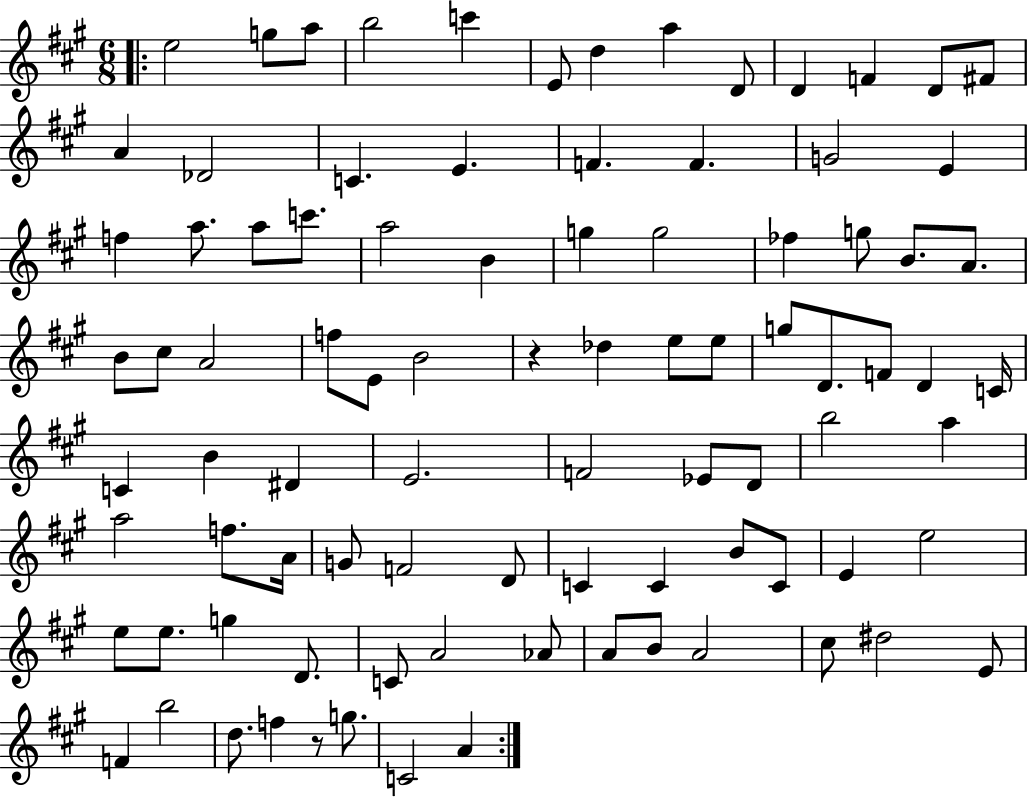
{
  \clef treble
  \numericTimeSignature
  \time 6/8
  \key a \major
  \repeat volta 2 { \bar ".|:" e''2 g''8 a''8 | b''2 c'''4 | e'8 d''4 a''4 d'8 | d'4 f'4 d'8 fis'8 | \break a'4 des'2 | c'4. e'4. | f'4. f'4. | g'2 e'4 | \break f''4 a''8. a''8 c'''8. | a''2 b'4 | g''4 g''2 | fes''4 g''8 b'8. a'8. | \break b'8 cis''8 a'2 | f''8 e'8 b'2 | r4 des''4 e''8 e''8 | g''8 d'8. f'8 d'4 c'16 | \break c'4 b'4 dis'4 | e'2. | f'2 ees'8 d'8 | b''2 a''4 | \break a''2 f''8. a'16 | g'8 f'2 d'8 | c'4 c'4 b'8 c'8 | e'4 e''2 | \break e''8 e''8. g''4 d'8. | c'8 a'2 aes'8 | a'8 b'8 a'2 | cis''8 dis''2 e'8 | \break f'4 b''2 | d''8. f''4 r8 g''8. | c'2 a'4 | }
}